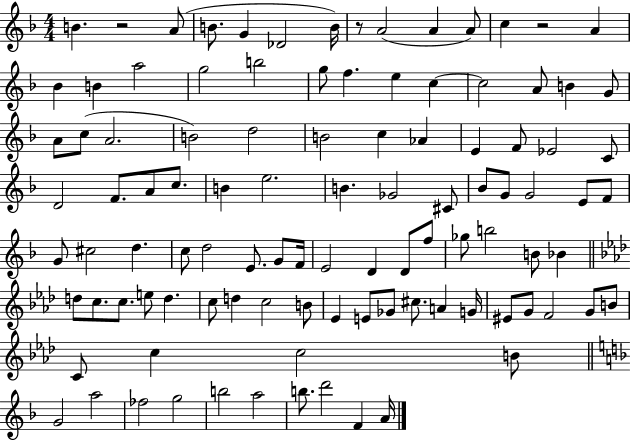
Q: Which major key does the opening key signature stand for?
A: F major